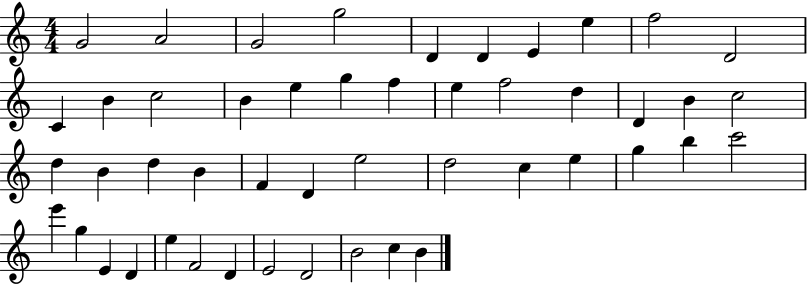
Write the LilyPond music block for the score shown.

{
  \clef treble
  \numericTimeSignature
  \time 4/4
  \key c \major
  g'2 a'2 | g'2 g''2 | d'4 d'4 e'4 e''4 | f''2 d'2 | \break c'4 b'4 c''2 | b'4 e''4 g''4 f''4 | e''4 f''2 d''4 | d'4 b'4 c''2 | \break d''4 b'4 d''4 b'4 | f'4 d'4 e''2 | d''2 c''4 e''4 | g''4 b''4 c'''2 | \break e'''4 g''4 e'4 d'4 | e''4 f'2 d'4 | e'2 d'2 | b'2 c''4 b'4 | \break \bar "|."
}